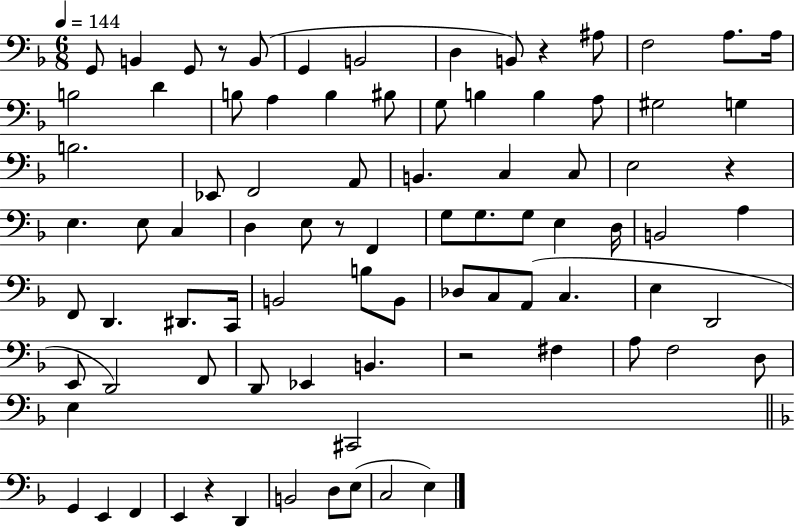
X:1
T:
M:6/8
L:1/8
Q:1/4=144
K:F clef=bass
G,, =B,,2 G,, z (=B,, | G,,2 =B,,4 | D,2 =B,,) z2 ^A, | F,4 A,3/2 A,/2 |
=B,4 D2 | =B, A,2 =B,2 ^B, | G, =B,2 =B,2 A, | ^G,4 =G,2 |
=B,6 | _E,, F,,4 A,, | =B,,3 C,2 C, | E,4 z2 |
E,3 E, C,2 | D,2 E, z F,,2 | G, G,3/2 G, E,2 D,/2 | =B,,4 A,2 |
F,, D,,3 ^D,,3/2 C,,/2 | =B,,4 =B, =B,, | _D, C, (A,, C,3 | E,2 D,,4 |
E,, D,,4) F,, | D,, _E,,2 =B,,3 | z4 ^F,2 | A, F,4 D, |
E,2 ^C,,4 ||
K:Dm clef=bass
G,,2 E,,2 F,,2 | E,,2 z2 D,,2 | =B,,4 D, (E, | C,4 E,2) |]